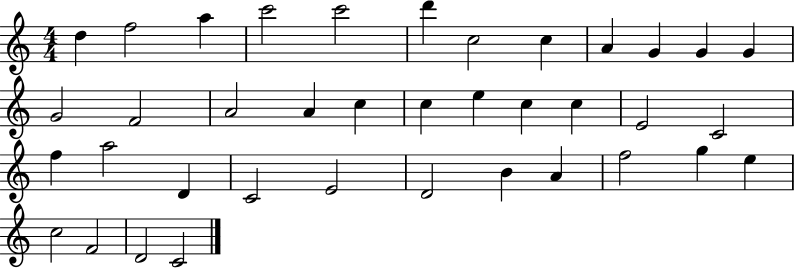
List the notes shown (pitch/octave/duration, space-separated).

D5/q F5/h A5/q C6/h C6/h D6/q C5/h C5/q A4/q G4/q G4/q G4/q G4/h F4/h A4/h A4/q C5/q C5/q E5/q C5/q C5/q E4/h C4/h F5/q A5/h D4/q C4/h E4/h D4/h B4/q A4/q F5/h G5/q E5/q C5/h F4/h D4/h C4/h